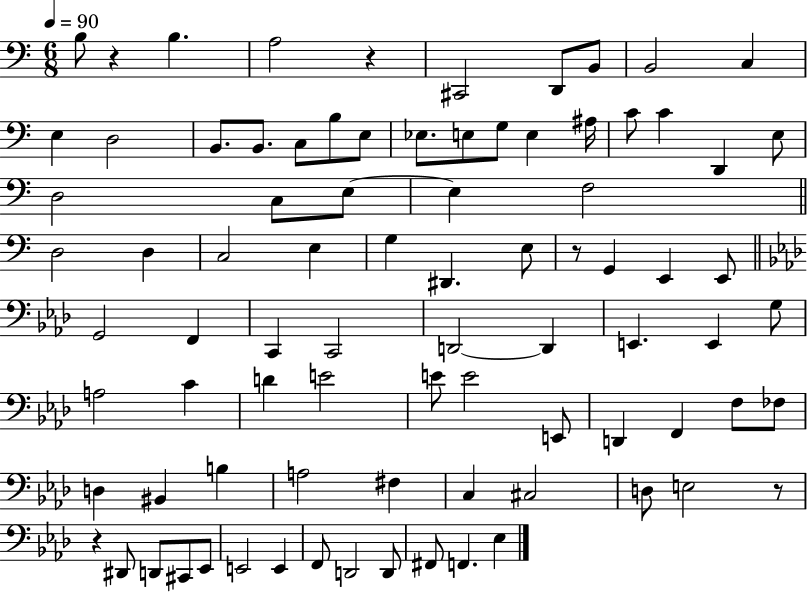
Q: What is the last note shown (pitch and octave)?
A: Eb3